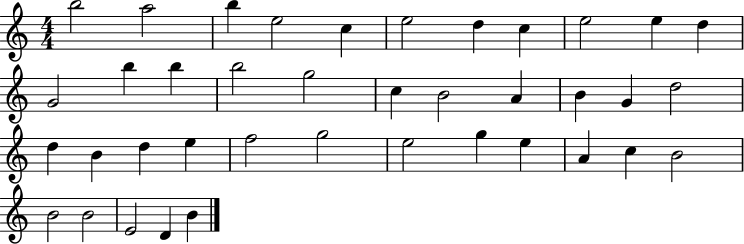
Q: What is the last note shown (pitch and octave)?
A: B4